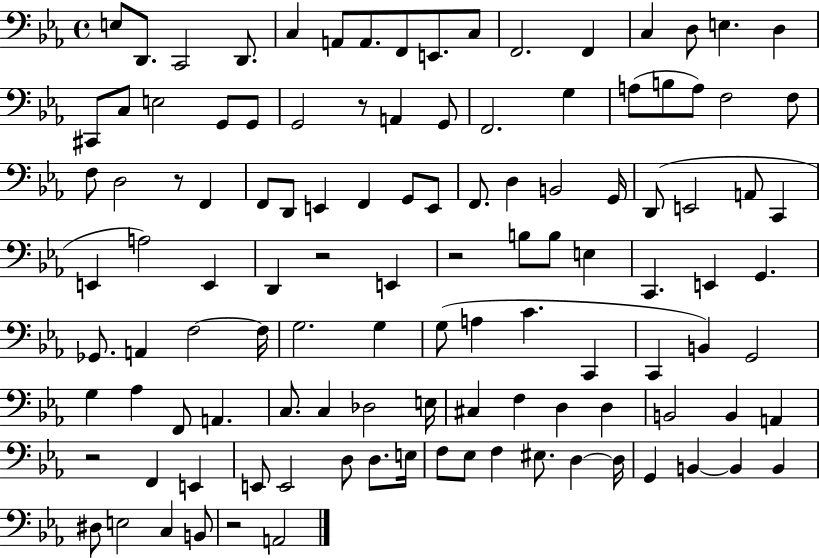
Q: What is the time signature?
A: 4/4